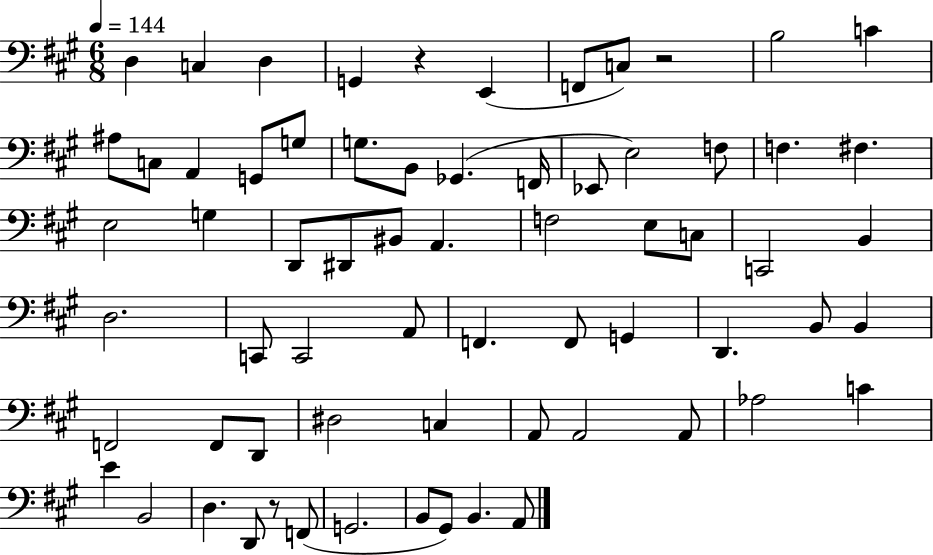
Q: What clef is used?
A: bass